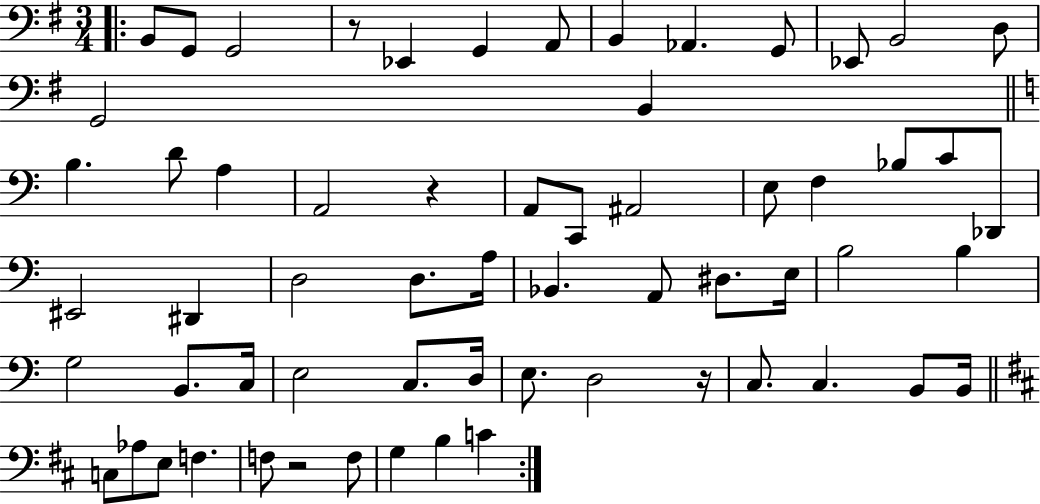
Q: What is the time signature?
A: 3/4